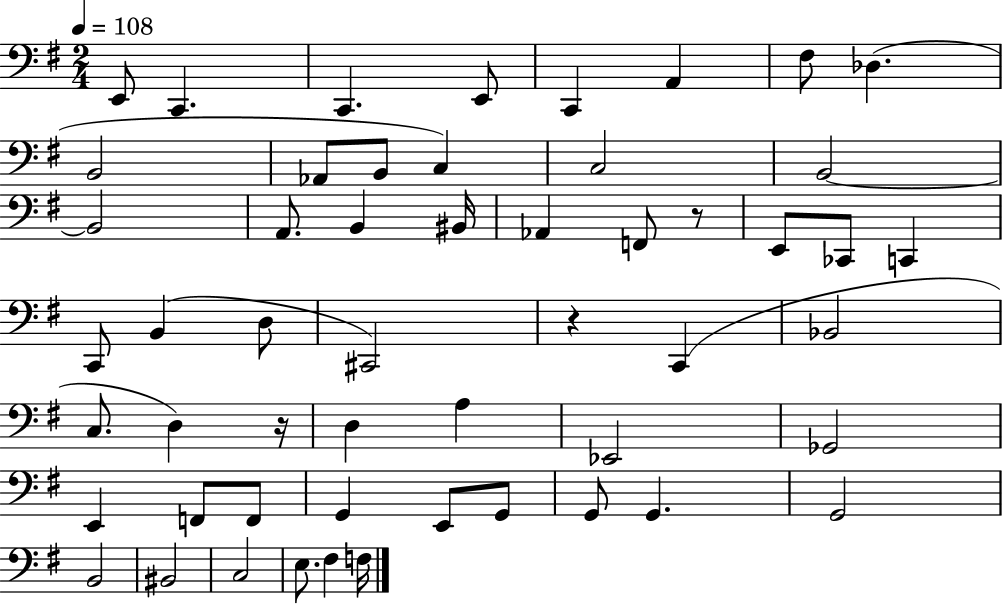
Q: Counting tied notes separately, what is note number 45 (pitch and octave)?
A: B2